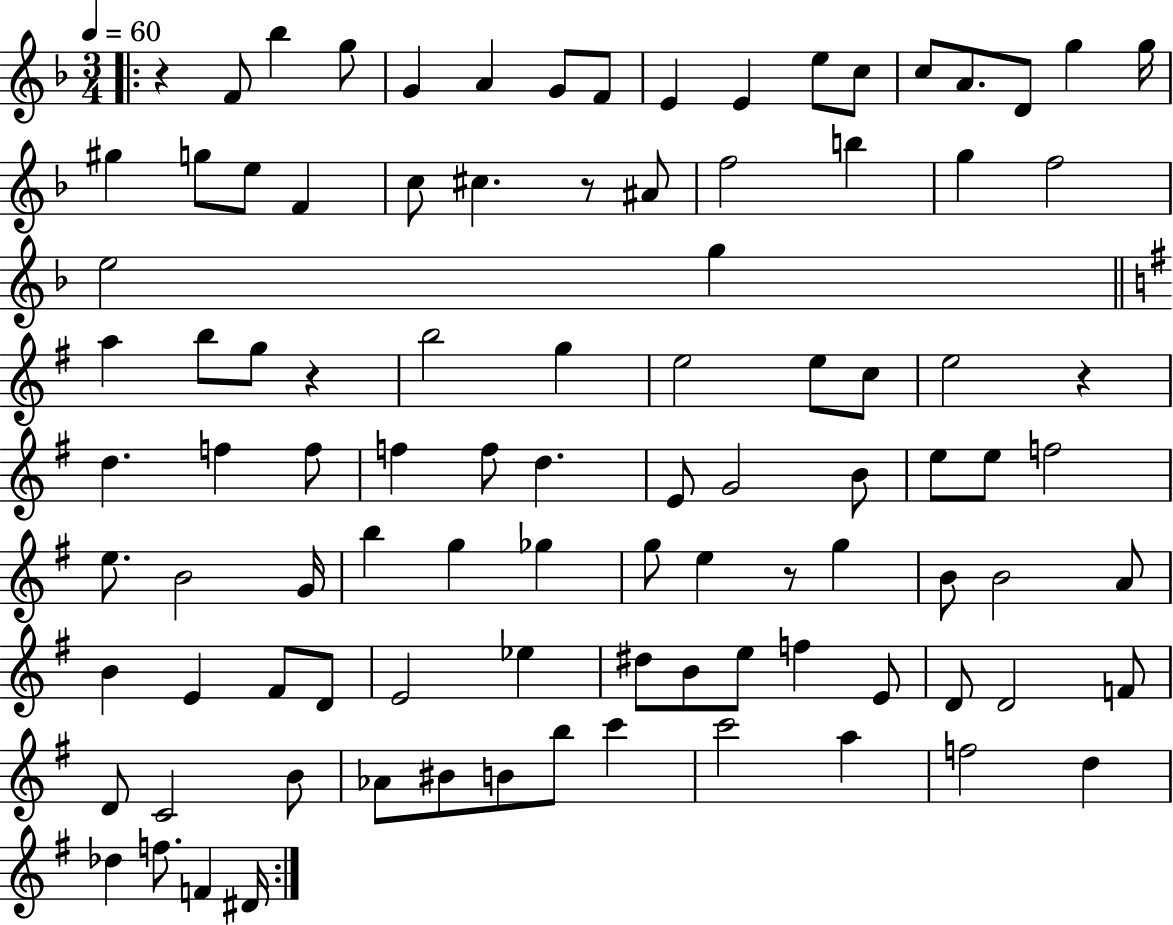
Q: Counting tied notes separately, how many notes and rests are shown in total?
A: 97